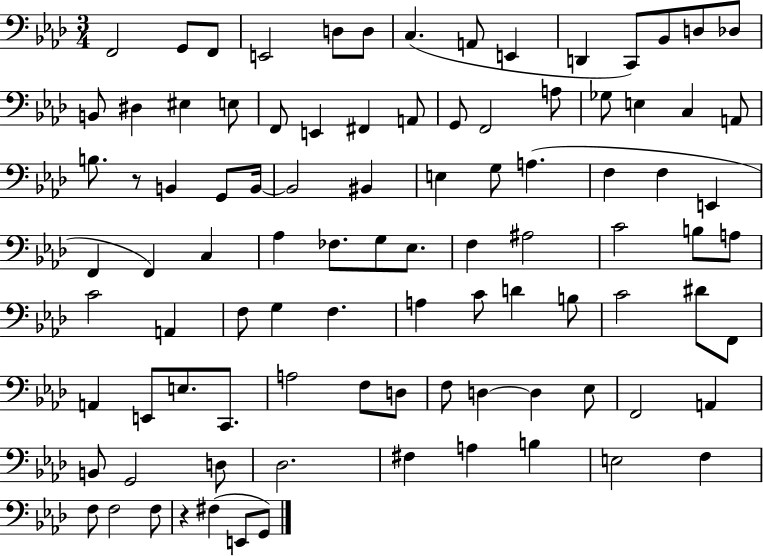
F2/h G2/e F2/e E2/h D3/e D3/e C3/q. A2/e E2/q D2/q C2/e Bb2/e D3/e Db3/e B2/e D#3/q E#3/q E3/e F2/e E2/q F#2/q A2/e G2/e F2/h A3/e Gb3/e E3/q C3/q A2/e B3/e. R/e B2/q G2/e B2/s B2/h B#2/q E3/q G3/e A3/q. F3/q F3/q E2/q F2/q F2/q C3/q Ab3/q Fb3/e. G3/e Eb3/e. F3/q A#3/h C4/h B3/e A3/e C4/h A2/q F3/e G3/q F3/q. A3/q C4/e D4/q B3/e C4/h D#4/e F2/e A2/q E2/e E3/e. C2/e. A3/h F3/e D3/e F3/e D3/q D3/q Eb3/e F2/h A2/q B2/e G2/h D3/e Db3/h. F#3/q A3/q B3/q E3/h F3/q F3/e F3/h F3/e R/q F#3/q E2/e G2/e